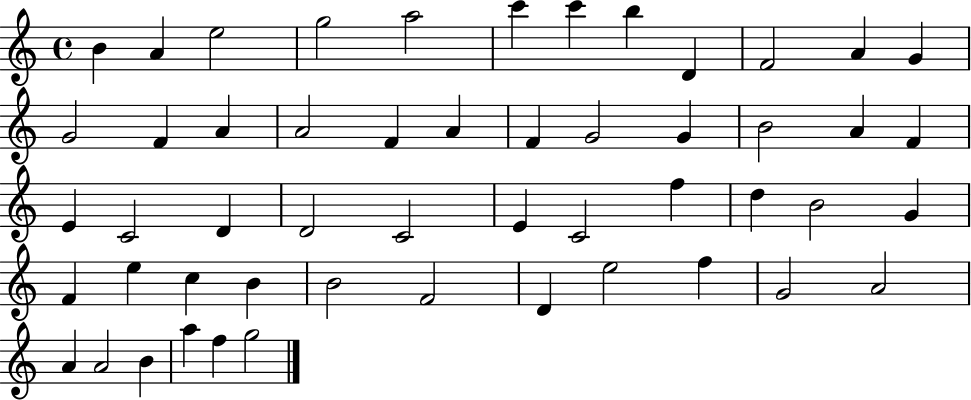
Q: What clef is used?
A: treble